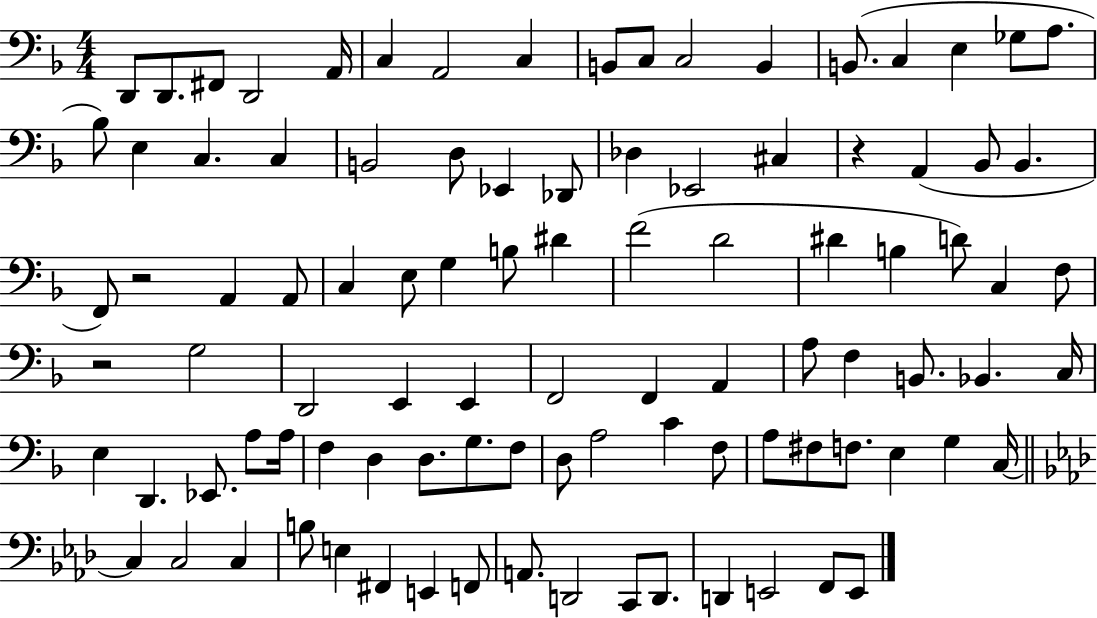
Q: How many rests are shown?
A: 3